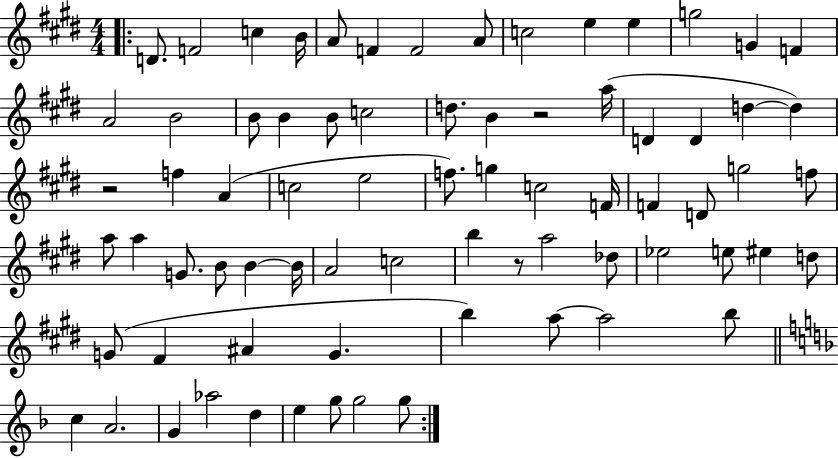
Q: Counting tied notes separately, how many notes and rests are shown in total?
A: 74